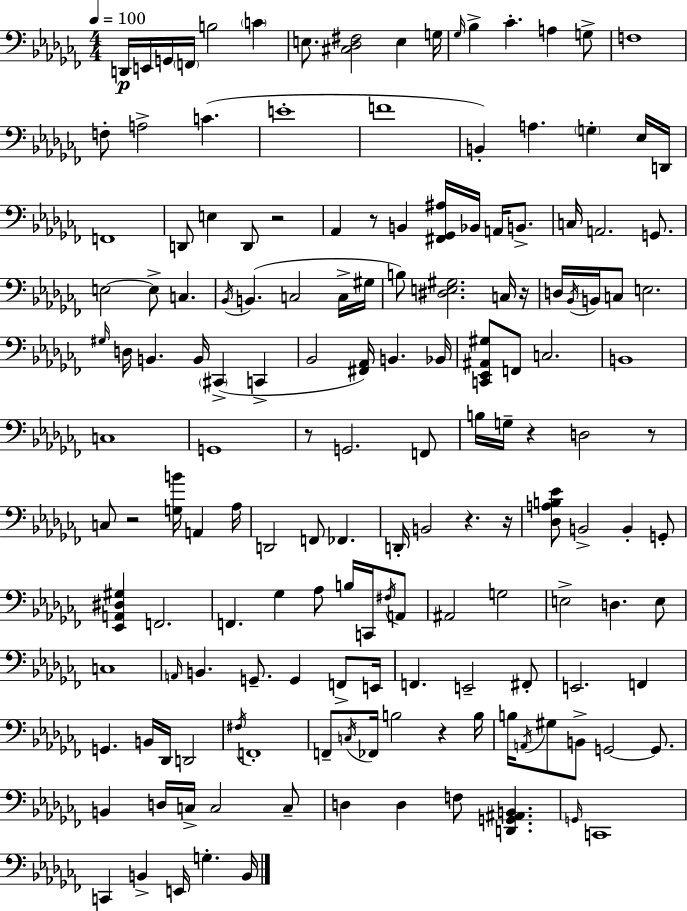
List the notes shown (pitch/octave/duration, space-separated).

D2/s E2/s G2/s F2/s B3/h C4/q E3/e. [C#3,Db3,F#3]/h E3/q G3/s {Gb3/s} Bb3/q Cb4/q. A3/q G3/e F3/w F3/e A3/h C4/q. E4/w F4/w B2/q A3/q. G3/q Eb3/s D2/s F2/w D2/e E3/q D2/e R/h Ab2/q R/e B2/q [F#2,Gb2,A#3]/s Bb2/s A2/s B2/e. C3/s A2/h. G2/e. E3/h E3/e C3/q. {Bb2/s} B2/q. C3/h C3/s G#3/s B3/e [D#3,E3,G#3]/h. C3/s R/s D3/s {Bb2/s} B2/s C3/e E3/h. {G#3/s} D3/s B2/q. B2/s C#2/q C2/q Bb2/h [F#2,Ab2]/s B2/q. Bb2/s [C2,Eb2,A#2,G#3]/e F2/e C3/h. B2/w C3/w G2/w R/e G2/h. F2/e B3/s G3/s R/q D3/h R/e C3/e R/h [G3,B4]/s A2/q Ab3/s D2/h F2/e Fb2/q. D2/s B2/h R/q. R/s [Db3,A3,B3,Eb4]/e B2/h B2/q G2/e [Eb2,A2,D#3,G#3]/q F2/h. F2/q. Gb3/q Ab3/e B3/s C2/s {F#3/s} A2/e A#2/h G3/h E3/h D3/q. E3/e C3/w {A2/s} B2/q. G2/e. G2/q F2/e E2/s F2/q. E2/h F#2/e E2/h. F2/q G2/q. B2/s Db2/s D2/h {F#3/s} F2/w F2/e {C3/s} Fb2/s B3/h R/q B3/s B3/s {A2/s} G#3/e B2/e G2/h G2/e. B2/q D3/s C3/s C3/h C3/e D3/q D3/q F3/e [D2,G2,A#2,B2]/q. {G2/s} C2/w C2/q B2/q E2/s G3/q. B2/s